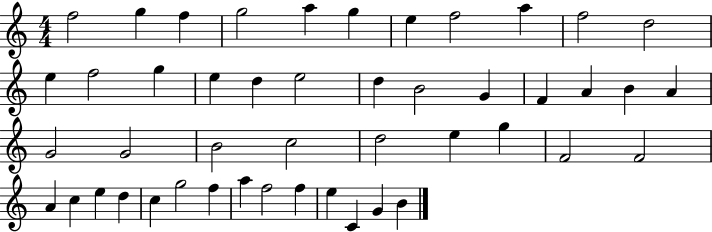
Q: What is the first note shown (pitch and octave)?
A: F5